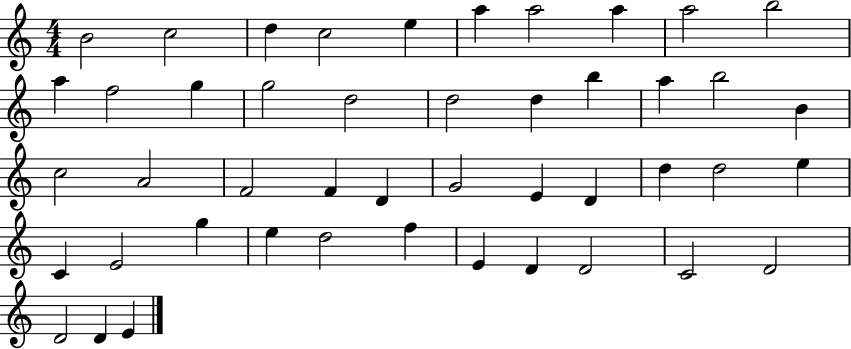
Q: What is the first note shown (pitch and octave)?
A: B4